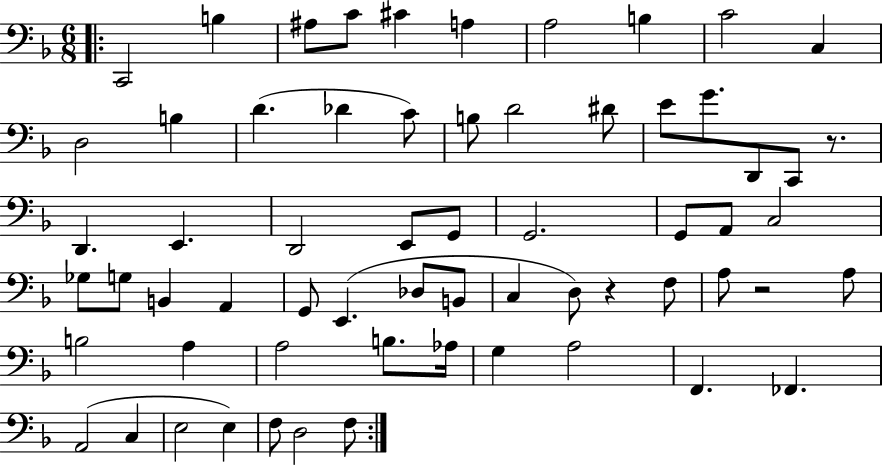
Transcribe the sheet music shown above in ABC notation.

X:1
T:
M:6/8
L:1/8
K:F clef=bass
|: C,,4 =B,2 | ^A, C ^C2 =A,2 | A,4 =B,2 | C4 C,2 |
D,4 =B,2 | (D3 _D2 C) | =B, D4 ^D | E G3/2 D,, C,, z3/2 |
D,,3 E,,3 | D,,4 E,, G,, | G,,6 | G,, A,, C,4 |
_G, =G, =B,,2 A,,2 | G,, (E,,3 _D, =B,, | C,2 D,) z2 F, | A, z4 A, |
=B,4 A,2 | A,4 =B,3/2 _A,/2 | G,2 A,4 | F,,3 _F,,3 |
(A,,4 C,2 | E,4 E,2) | F, D,4 F, :|